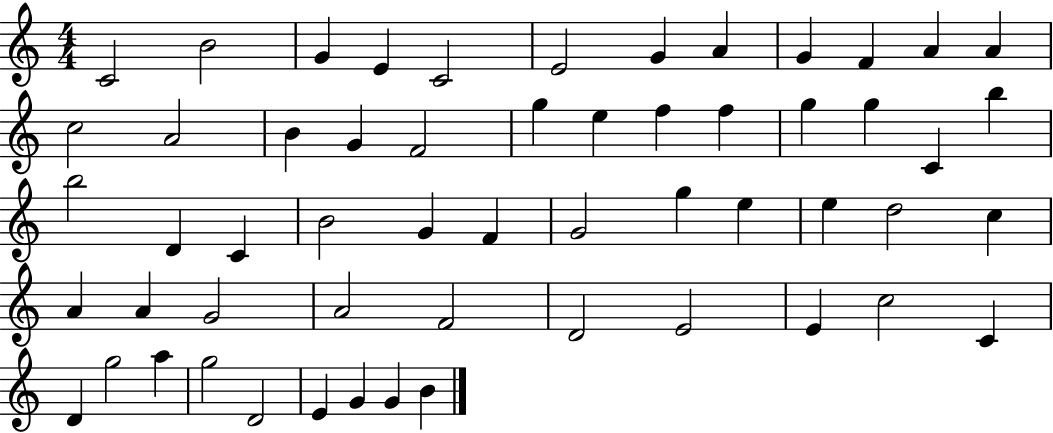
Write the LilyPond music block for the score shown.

{
  \clef treble
  \numericTimeSignature
  \time 4/4
  \key c \major
  c'2 b'2 | g'4 e'4 c'2 | e'2 g'4 a'4 | g'4 f'4 a'4 a'4 | \break c''2 a'2 | b'4 g'4 f'2 | g''4 e''4 f''4 f''4 | g''4 g''4 c'4 b''4 | \break b''2 d'4 c'4 | b'2 g'4 f'4 | g'2 g''4 e''4 | e''4 d''2 c''4 | \break a'4 a'4 g'2 | a'2 f'2 | d'2 e'2 | e'4 c''2 c'4 | \break d'4 g''2 a''4 | g''2 d'2 | e'4 g'4 g'4 b'4 | \bar "|."
}